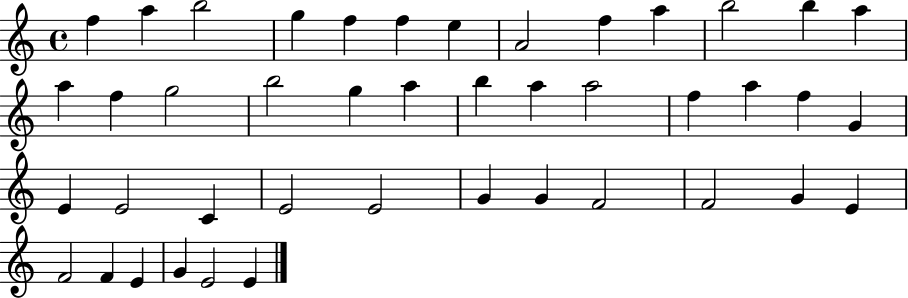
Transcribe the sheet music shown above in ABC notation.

X:1
T:
M:C
L:1/8
K:C
f2 a2 b4 | g2 f2 f2 e2 | A4 f2 a2 | b4 b2 a2 |
a2 f2 g4 | b4 g2 a2 | b2 a2 a4 | f2 a2 f2 G2 |
E2 E4 C2 | E4 E4 | G2 G2 F4 | F4 G2 E2 |
F4 F2 E2 | G2 E4 E2 |]